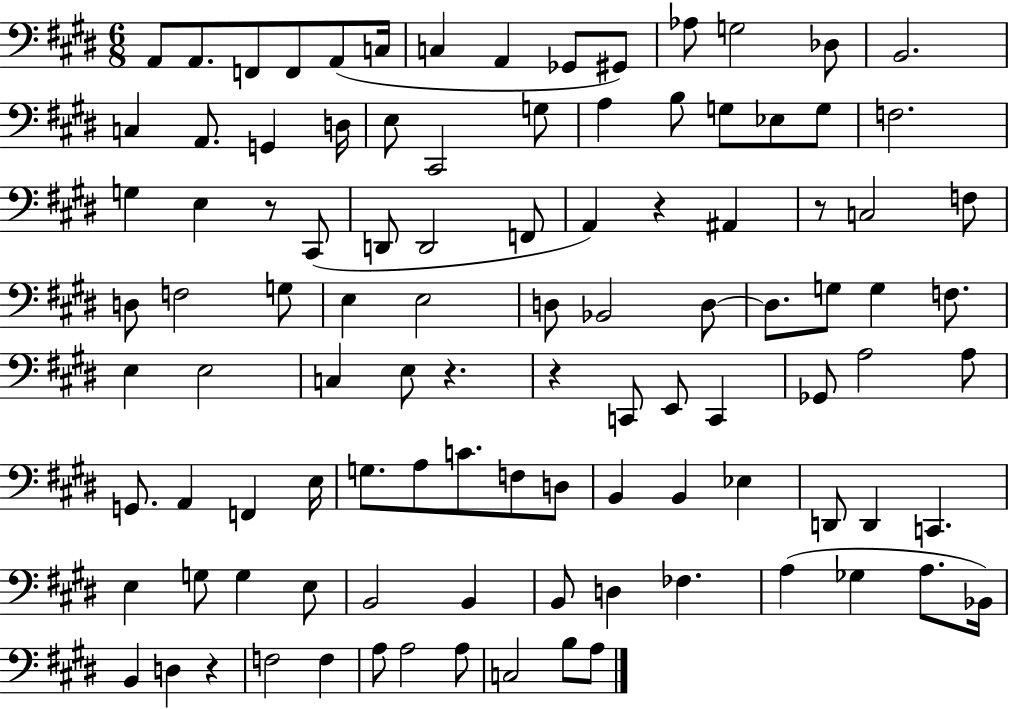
X:1
T:
M:6/8
L:1/8
K:E clef=bass
A,, A,,3/2 =F,, =F,, (A,, =C,/2 | =C,2 A,,2 _G,, ^G,,) | _A, =G,4 _D, | B,,6 |
=C,2 A,,3/2 =G,,2 =D,/2 | E, C,,4 =G, | A,2 B, =G, _E, =G, | =F,6 |
=G,2 E,2 z (C,, | =D,, =D,,4 =F,, | A,,2) z2 ^A,,2 | z =C,4 =F, |
=D, =F,4 =G, | E,2 E,4 | =D, _B,,4 =D,- | =D,3/2 =G, =G,2 =F,3/2 |
E,2 E,4 | =C,2 E, z3 | z2 =C,, E,, =C,,2 | _G,, A,4 A, |
=G,,3/2 A,,2 =F,,2 E,/2 | =G,3/2 A, =C3/2 =F, =D, | B,,2 B,,2 _E,2 | =D,, =D,,2 =C,,3 |
E,2 =G, =G,2 E, | B,,4 B,,2 | B,, =D,2 _F,3 | (A,2 _G,2 A,3/2 _B,,/2) |
B,,2 =D,2 z2 | =F,4 =F,2 | A, A,4 A, | =C,4 B, A, |]